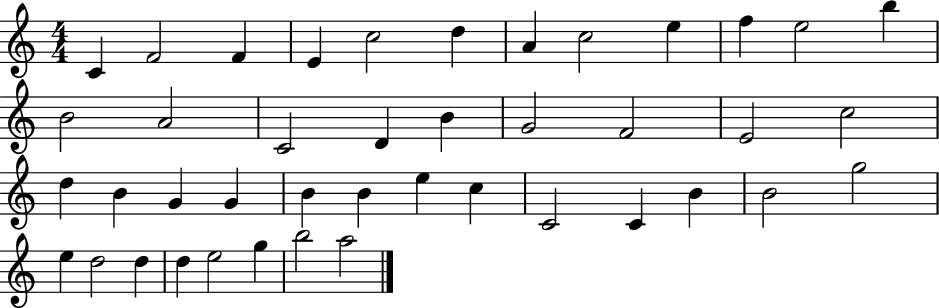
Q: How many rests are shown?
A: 0